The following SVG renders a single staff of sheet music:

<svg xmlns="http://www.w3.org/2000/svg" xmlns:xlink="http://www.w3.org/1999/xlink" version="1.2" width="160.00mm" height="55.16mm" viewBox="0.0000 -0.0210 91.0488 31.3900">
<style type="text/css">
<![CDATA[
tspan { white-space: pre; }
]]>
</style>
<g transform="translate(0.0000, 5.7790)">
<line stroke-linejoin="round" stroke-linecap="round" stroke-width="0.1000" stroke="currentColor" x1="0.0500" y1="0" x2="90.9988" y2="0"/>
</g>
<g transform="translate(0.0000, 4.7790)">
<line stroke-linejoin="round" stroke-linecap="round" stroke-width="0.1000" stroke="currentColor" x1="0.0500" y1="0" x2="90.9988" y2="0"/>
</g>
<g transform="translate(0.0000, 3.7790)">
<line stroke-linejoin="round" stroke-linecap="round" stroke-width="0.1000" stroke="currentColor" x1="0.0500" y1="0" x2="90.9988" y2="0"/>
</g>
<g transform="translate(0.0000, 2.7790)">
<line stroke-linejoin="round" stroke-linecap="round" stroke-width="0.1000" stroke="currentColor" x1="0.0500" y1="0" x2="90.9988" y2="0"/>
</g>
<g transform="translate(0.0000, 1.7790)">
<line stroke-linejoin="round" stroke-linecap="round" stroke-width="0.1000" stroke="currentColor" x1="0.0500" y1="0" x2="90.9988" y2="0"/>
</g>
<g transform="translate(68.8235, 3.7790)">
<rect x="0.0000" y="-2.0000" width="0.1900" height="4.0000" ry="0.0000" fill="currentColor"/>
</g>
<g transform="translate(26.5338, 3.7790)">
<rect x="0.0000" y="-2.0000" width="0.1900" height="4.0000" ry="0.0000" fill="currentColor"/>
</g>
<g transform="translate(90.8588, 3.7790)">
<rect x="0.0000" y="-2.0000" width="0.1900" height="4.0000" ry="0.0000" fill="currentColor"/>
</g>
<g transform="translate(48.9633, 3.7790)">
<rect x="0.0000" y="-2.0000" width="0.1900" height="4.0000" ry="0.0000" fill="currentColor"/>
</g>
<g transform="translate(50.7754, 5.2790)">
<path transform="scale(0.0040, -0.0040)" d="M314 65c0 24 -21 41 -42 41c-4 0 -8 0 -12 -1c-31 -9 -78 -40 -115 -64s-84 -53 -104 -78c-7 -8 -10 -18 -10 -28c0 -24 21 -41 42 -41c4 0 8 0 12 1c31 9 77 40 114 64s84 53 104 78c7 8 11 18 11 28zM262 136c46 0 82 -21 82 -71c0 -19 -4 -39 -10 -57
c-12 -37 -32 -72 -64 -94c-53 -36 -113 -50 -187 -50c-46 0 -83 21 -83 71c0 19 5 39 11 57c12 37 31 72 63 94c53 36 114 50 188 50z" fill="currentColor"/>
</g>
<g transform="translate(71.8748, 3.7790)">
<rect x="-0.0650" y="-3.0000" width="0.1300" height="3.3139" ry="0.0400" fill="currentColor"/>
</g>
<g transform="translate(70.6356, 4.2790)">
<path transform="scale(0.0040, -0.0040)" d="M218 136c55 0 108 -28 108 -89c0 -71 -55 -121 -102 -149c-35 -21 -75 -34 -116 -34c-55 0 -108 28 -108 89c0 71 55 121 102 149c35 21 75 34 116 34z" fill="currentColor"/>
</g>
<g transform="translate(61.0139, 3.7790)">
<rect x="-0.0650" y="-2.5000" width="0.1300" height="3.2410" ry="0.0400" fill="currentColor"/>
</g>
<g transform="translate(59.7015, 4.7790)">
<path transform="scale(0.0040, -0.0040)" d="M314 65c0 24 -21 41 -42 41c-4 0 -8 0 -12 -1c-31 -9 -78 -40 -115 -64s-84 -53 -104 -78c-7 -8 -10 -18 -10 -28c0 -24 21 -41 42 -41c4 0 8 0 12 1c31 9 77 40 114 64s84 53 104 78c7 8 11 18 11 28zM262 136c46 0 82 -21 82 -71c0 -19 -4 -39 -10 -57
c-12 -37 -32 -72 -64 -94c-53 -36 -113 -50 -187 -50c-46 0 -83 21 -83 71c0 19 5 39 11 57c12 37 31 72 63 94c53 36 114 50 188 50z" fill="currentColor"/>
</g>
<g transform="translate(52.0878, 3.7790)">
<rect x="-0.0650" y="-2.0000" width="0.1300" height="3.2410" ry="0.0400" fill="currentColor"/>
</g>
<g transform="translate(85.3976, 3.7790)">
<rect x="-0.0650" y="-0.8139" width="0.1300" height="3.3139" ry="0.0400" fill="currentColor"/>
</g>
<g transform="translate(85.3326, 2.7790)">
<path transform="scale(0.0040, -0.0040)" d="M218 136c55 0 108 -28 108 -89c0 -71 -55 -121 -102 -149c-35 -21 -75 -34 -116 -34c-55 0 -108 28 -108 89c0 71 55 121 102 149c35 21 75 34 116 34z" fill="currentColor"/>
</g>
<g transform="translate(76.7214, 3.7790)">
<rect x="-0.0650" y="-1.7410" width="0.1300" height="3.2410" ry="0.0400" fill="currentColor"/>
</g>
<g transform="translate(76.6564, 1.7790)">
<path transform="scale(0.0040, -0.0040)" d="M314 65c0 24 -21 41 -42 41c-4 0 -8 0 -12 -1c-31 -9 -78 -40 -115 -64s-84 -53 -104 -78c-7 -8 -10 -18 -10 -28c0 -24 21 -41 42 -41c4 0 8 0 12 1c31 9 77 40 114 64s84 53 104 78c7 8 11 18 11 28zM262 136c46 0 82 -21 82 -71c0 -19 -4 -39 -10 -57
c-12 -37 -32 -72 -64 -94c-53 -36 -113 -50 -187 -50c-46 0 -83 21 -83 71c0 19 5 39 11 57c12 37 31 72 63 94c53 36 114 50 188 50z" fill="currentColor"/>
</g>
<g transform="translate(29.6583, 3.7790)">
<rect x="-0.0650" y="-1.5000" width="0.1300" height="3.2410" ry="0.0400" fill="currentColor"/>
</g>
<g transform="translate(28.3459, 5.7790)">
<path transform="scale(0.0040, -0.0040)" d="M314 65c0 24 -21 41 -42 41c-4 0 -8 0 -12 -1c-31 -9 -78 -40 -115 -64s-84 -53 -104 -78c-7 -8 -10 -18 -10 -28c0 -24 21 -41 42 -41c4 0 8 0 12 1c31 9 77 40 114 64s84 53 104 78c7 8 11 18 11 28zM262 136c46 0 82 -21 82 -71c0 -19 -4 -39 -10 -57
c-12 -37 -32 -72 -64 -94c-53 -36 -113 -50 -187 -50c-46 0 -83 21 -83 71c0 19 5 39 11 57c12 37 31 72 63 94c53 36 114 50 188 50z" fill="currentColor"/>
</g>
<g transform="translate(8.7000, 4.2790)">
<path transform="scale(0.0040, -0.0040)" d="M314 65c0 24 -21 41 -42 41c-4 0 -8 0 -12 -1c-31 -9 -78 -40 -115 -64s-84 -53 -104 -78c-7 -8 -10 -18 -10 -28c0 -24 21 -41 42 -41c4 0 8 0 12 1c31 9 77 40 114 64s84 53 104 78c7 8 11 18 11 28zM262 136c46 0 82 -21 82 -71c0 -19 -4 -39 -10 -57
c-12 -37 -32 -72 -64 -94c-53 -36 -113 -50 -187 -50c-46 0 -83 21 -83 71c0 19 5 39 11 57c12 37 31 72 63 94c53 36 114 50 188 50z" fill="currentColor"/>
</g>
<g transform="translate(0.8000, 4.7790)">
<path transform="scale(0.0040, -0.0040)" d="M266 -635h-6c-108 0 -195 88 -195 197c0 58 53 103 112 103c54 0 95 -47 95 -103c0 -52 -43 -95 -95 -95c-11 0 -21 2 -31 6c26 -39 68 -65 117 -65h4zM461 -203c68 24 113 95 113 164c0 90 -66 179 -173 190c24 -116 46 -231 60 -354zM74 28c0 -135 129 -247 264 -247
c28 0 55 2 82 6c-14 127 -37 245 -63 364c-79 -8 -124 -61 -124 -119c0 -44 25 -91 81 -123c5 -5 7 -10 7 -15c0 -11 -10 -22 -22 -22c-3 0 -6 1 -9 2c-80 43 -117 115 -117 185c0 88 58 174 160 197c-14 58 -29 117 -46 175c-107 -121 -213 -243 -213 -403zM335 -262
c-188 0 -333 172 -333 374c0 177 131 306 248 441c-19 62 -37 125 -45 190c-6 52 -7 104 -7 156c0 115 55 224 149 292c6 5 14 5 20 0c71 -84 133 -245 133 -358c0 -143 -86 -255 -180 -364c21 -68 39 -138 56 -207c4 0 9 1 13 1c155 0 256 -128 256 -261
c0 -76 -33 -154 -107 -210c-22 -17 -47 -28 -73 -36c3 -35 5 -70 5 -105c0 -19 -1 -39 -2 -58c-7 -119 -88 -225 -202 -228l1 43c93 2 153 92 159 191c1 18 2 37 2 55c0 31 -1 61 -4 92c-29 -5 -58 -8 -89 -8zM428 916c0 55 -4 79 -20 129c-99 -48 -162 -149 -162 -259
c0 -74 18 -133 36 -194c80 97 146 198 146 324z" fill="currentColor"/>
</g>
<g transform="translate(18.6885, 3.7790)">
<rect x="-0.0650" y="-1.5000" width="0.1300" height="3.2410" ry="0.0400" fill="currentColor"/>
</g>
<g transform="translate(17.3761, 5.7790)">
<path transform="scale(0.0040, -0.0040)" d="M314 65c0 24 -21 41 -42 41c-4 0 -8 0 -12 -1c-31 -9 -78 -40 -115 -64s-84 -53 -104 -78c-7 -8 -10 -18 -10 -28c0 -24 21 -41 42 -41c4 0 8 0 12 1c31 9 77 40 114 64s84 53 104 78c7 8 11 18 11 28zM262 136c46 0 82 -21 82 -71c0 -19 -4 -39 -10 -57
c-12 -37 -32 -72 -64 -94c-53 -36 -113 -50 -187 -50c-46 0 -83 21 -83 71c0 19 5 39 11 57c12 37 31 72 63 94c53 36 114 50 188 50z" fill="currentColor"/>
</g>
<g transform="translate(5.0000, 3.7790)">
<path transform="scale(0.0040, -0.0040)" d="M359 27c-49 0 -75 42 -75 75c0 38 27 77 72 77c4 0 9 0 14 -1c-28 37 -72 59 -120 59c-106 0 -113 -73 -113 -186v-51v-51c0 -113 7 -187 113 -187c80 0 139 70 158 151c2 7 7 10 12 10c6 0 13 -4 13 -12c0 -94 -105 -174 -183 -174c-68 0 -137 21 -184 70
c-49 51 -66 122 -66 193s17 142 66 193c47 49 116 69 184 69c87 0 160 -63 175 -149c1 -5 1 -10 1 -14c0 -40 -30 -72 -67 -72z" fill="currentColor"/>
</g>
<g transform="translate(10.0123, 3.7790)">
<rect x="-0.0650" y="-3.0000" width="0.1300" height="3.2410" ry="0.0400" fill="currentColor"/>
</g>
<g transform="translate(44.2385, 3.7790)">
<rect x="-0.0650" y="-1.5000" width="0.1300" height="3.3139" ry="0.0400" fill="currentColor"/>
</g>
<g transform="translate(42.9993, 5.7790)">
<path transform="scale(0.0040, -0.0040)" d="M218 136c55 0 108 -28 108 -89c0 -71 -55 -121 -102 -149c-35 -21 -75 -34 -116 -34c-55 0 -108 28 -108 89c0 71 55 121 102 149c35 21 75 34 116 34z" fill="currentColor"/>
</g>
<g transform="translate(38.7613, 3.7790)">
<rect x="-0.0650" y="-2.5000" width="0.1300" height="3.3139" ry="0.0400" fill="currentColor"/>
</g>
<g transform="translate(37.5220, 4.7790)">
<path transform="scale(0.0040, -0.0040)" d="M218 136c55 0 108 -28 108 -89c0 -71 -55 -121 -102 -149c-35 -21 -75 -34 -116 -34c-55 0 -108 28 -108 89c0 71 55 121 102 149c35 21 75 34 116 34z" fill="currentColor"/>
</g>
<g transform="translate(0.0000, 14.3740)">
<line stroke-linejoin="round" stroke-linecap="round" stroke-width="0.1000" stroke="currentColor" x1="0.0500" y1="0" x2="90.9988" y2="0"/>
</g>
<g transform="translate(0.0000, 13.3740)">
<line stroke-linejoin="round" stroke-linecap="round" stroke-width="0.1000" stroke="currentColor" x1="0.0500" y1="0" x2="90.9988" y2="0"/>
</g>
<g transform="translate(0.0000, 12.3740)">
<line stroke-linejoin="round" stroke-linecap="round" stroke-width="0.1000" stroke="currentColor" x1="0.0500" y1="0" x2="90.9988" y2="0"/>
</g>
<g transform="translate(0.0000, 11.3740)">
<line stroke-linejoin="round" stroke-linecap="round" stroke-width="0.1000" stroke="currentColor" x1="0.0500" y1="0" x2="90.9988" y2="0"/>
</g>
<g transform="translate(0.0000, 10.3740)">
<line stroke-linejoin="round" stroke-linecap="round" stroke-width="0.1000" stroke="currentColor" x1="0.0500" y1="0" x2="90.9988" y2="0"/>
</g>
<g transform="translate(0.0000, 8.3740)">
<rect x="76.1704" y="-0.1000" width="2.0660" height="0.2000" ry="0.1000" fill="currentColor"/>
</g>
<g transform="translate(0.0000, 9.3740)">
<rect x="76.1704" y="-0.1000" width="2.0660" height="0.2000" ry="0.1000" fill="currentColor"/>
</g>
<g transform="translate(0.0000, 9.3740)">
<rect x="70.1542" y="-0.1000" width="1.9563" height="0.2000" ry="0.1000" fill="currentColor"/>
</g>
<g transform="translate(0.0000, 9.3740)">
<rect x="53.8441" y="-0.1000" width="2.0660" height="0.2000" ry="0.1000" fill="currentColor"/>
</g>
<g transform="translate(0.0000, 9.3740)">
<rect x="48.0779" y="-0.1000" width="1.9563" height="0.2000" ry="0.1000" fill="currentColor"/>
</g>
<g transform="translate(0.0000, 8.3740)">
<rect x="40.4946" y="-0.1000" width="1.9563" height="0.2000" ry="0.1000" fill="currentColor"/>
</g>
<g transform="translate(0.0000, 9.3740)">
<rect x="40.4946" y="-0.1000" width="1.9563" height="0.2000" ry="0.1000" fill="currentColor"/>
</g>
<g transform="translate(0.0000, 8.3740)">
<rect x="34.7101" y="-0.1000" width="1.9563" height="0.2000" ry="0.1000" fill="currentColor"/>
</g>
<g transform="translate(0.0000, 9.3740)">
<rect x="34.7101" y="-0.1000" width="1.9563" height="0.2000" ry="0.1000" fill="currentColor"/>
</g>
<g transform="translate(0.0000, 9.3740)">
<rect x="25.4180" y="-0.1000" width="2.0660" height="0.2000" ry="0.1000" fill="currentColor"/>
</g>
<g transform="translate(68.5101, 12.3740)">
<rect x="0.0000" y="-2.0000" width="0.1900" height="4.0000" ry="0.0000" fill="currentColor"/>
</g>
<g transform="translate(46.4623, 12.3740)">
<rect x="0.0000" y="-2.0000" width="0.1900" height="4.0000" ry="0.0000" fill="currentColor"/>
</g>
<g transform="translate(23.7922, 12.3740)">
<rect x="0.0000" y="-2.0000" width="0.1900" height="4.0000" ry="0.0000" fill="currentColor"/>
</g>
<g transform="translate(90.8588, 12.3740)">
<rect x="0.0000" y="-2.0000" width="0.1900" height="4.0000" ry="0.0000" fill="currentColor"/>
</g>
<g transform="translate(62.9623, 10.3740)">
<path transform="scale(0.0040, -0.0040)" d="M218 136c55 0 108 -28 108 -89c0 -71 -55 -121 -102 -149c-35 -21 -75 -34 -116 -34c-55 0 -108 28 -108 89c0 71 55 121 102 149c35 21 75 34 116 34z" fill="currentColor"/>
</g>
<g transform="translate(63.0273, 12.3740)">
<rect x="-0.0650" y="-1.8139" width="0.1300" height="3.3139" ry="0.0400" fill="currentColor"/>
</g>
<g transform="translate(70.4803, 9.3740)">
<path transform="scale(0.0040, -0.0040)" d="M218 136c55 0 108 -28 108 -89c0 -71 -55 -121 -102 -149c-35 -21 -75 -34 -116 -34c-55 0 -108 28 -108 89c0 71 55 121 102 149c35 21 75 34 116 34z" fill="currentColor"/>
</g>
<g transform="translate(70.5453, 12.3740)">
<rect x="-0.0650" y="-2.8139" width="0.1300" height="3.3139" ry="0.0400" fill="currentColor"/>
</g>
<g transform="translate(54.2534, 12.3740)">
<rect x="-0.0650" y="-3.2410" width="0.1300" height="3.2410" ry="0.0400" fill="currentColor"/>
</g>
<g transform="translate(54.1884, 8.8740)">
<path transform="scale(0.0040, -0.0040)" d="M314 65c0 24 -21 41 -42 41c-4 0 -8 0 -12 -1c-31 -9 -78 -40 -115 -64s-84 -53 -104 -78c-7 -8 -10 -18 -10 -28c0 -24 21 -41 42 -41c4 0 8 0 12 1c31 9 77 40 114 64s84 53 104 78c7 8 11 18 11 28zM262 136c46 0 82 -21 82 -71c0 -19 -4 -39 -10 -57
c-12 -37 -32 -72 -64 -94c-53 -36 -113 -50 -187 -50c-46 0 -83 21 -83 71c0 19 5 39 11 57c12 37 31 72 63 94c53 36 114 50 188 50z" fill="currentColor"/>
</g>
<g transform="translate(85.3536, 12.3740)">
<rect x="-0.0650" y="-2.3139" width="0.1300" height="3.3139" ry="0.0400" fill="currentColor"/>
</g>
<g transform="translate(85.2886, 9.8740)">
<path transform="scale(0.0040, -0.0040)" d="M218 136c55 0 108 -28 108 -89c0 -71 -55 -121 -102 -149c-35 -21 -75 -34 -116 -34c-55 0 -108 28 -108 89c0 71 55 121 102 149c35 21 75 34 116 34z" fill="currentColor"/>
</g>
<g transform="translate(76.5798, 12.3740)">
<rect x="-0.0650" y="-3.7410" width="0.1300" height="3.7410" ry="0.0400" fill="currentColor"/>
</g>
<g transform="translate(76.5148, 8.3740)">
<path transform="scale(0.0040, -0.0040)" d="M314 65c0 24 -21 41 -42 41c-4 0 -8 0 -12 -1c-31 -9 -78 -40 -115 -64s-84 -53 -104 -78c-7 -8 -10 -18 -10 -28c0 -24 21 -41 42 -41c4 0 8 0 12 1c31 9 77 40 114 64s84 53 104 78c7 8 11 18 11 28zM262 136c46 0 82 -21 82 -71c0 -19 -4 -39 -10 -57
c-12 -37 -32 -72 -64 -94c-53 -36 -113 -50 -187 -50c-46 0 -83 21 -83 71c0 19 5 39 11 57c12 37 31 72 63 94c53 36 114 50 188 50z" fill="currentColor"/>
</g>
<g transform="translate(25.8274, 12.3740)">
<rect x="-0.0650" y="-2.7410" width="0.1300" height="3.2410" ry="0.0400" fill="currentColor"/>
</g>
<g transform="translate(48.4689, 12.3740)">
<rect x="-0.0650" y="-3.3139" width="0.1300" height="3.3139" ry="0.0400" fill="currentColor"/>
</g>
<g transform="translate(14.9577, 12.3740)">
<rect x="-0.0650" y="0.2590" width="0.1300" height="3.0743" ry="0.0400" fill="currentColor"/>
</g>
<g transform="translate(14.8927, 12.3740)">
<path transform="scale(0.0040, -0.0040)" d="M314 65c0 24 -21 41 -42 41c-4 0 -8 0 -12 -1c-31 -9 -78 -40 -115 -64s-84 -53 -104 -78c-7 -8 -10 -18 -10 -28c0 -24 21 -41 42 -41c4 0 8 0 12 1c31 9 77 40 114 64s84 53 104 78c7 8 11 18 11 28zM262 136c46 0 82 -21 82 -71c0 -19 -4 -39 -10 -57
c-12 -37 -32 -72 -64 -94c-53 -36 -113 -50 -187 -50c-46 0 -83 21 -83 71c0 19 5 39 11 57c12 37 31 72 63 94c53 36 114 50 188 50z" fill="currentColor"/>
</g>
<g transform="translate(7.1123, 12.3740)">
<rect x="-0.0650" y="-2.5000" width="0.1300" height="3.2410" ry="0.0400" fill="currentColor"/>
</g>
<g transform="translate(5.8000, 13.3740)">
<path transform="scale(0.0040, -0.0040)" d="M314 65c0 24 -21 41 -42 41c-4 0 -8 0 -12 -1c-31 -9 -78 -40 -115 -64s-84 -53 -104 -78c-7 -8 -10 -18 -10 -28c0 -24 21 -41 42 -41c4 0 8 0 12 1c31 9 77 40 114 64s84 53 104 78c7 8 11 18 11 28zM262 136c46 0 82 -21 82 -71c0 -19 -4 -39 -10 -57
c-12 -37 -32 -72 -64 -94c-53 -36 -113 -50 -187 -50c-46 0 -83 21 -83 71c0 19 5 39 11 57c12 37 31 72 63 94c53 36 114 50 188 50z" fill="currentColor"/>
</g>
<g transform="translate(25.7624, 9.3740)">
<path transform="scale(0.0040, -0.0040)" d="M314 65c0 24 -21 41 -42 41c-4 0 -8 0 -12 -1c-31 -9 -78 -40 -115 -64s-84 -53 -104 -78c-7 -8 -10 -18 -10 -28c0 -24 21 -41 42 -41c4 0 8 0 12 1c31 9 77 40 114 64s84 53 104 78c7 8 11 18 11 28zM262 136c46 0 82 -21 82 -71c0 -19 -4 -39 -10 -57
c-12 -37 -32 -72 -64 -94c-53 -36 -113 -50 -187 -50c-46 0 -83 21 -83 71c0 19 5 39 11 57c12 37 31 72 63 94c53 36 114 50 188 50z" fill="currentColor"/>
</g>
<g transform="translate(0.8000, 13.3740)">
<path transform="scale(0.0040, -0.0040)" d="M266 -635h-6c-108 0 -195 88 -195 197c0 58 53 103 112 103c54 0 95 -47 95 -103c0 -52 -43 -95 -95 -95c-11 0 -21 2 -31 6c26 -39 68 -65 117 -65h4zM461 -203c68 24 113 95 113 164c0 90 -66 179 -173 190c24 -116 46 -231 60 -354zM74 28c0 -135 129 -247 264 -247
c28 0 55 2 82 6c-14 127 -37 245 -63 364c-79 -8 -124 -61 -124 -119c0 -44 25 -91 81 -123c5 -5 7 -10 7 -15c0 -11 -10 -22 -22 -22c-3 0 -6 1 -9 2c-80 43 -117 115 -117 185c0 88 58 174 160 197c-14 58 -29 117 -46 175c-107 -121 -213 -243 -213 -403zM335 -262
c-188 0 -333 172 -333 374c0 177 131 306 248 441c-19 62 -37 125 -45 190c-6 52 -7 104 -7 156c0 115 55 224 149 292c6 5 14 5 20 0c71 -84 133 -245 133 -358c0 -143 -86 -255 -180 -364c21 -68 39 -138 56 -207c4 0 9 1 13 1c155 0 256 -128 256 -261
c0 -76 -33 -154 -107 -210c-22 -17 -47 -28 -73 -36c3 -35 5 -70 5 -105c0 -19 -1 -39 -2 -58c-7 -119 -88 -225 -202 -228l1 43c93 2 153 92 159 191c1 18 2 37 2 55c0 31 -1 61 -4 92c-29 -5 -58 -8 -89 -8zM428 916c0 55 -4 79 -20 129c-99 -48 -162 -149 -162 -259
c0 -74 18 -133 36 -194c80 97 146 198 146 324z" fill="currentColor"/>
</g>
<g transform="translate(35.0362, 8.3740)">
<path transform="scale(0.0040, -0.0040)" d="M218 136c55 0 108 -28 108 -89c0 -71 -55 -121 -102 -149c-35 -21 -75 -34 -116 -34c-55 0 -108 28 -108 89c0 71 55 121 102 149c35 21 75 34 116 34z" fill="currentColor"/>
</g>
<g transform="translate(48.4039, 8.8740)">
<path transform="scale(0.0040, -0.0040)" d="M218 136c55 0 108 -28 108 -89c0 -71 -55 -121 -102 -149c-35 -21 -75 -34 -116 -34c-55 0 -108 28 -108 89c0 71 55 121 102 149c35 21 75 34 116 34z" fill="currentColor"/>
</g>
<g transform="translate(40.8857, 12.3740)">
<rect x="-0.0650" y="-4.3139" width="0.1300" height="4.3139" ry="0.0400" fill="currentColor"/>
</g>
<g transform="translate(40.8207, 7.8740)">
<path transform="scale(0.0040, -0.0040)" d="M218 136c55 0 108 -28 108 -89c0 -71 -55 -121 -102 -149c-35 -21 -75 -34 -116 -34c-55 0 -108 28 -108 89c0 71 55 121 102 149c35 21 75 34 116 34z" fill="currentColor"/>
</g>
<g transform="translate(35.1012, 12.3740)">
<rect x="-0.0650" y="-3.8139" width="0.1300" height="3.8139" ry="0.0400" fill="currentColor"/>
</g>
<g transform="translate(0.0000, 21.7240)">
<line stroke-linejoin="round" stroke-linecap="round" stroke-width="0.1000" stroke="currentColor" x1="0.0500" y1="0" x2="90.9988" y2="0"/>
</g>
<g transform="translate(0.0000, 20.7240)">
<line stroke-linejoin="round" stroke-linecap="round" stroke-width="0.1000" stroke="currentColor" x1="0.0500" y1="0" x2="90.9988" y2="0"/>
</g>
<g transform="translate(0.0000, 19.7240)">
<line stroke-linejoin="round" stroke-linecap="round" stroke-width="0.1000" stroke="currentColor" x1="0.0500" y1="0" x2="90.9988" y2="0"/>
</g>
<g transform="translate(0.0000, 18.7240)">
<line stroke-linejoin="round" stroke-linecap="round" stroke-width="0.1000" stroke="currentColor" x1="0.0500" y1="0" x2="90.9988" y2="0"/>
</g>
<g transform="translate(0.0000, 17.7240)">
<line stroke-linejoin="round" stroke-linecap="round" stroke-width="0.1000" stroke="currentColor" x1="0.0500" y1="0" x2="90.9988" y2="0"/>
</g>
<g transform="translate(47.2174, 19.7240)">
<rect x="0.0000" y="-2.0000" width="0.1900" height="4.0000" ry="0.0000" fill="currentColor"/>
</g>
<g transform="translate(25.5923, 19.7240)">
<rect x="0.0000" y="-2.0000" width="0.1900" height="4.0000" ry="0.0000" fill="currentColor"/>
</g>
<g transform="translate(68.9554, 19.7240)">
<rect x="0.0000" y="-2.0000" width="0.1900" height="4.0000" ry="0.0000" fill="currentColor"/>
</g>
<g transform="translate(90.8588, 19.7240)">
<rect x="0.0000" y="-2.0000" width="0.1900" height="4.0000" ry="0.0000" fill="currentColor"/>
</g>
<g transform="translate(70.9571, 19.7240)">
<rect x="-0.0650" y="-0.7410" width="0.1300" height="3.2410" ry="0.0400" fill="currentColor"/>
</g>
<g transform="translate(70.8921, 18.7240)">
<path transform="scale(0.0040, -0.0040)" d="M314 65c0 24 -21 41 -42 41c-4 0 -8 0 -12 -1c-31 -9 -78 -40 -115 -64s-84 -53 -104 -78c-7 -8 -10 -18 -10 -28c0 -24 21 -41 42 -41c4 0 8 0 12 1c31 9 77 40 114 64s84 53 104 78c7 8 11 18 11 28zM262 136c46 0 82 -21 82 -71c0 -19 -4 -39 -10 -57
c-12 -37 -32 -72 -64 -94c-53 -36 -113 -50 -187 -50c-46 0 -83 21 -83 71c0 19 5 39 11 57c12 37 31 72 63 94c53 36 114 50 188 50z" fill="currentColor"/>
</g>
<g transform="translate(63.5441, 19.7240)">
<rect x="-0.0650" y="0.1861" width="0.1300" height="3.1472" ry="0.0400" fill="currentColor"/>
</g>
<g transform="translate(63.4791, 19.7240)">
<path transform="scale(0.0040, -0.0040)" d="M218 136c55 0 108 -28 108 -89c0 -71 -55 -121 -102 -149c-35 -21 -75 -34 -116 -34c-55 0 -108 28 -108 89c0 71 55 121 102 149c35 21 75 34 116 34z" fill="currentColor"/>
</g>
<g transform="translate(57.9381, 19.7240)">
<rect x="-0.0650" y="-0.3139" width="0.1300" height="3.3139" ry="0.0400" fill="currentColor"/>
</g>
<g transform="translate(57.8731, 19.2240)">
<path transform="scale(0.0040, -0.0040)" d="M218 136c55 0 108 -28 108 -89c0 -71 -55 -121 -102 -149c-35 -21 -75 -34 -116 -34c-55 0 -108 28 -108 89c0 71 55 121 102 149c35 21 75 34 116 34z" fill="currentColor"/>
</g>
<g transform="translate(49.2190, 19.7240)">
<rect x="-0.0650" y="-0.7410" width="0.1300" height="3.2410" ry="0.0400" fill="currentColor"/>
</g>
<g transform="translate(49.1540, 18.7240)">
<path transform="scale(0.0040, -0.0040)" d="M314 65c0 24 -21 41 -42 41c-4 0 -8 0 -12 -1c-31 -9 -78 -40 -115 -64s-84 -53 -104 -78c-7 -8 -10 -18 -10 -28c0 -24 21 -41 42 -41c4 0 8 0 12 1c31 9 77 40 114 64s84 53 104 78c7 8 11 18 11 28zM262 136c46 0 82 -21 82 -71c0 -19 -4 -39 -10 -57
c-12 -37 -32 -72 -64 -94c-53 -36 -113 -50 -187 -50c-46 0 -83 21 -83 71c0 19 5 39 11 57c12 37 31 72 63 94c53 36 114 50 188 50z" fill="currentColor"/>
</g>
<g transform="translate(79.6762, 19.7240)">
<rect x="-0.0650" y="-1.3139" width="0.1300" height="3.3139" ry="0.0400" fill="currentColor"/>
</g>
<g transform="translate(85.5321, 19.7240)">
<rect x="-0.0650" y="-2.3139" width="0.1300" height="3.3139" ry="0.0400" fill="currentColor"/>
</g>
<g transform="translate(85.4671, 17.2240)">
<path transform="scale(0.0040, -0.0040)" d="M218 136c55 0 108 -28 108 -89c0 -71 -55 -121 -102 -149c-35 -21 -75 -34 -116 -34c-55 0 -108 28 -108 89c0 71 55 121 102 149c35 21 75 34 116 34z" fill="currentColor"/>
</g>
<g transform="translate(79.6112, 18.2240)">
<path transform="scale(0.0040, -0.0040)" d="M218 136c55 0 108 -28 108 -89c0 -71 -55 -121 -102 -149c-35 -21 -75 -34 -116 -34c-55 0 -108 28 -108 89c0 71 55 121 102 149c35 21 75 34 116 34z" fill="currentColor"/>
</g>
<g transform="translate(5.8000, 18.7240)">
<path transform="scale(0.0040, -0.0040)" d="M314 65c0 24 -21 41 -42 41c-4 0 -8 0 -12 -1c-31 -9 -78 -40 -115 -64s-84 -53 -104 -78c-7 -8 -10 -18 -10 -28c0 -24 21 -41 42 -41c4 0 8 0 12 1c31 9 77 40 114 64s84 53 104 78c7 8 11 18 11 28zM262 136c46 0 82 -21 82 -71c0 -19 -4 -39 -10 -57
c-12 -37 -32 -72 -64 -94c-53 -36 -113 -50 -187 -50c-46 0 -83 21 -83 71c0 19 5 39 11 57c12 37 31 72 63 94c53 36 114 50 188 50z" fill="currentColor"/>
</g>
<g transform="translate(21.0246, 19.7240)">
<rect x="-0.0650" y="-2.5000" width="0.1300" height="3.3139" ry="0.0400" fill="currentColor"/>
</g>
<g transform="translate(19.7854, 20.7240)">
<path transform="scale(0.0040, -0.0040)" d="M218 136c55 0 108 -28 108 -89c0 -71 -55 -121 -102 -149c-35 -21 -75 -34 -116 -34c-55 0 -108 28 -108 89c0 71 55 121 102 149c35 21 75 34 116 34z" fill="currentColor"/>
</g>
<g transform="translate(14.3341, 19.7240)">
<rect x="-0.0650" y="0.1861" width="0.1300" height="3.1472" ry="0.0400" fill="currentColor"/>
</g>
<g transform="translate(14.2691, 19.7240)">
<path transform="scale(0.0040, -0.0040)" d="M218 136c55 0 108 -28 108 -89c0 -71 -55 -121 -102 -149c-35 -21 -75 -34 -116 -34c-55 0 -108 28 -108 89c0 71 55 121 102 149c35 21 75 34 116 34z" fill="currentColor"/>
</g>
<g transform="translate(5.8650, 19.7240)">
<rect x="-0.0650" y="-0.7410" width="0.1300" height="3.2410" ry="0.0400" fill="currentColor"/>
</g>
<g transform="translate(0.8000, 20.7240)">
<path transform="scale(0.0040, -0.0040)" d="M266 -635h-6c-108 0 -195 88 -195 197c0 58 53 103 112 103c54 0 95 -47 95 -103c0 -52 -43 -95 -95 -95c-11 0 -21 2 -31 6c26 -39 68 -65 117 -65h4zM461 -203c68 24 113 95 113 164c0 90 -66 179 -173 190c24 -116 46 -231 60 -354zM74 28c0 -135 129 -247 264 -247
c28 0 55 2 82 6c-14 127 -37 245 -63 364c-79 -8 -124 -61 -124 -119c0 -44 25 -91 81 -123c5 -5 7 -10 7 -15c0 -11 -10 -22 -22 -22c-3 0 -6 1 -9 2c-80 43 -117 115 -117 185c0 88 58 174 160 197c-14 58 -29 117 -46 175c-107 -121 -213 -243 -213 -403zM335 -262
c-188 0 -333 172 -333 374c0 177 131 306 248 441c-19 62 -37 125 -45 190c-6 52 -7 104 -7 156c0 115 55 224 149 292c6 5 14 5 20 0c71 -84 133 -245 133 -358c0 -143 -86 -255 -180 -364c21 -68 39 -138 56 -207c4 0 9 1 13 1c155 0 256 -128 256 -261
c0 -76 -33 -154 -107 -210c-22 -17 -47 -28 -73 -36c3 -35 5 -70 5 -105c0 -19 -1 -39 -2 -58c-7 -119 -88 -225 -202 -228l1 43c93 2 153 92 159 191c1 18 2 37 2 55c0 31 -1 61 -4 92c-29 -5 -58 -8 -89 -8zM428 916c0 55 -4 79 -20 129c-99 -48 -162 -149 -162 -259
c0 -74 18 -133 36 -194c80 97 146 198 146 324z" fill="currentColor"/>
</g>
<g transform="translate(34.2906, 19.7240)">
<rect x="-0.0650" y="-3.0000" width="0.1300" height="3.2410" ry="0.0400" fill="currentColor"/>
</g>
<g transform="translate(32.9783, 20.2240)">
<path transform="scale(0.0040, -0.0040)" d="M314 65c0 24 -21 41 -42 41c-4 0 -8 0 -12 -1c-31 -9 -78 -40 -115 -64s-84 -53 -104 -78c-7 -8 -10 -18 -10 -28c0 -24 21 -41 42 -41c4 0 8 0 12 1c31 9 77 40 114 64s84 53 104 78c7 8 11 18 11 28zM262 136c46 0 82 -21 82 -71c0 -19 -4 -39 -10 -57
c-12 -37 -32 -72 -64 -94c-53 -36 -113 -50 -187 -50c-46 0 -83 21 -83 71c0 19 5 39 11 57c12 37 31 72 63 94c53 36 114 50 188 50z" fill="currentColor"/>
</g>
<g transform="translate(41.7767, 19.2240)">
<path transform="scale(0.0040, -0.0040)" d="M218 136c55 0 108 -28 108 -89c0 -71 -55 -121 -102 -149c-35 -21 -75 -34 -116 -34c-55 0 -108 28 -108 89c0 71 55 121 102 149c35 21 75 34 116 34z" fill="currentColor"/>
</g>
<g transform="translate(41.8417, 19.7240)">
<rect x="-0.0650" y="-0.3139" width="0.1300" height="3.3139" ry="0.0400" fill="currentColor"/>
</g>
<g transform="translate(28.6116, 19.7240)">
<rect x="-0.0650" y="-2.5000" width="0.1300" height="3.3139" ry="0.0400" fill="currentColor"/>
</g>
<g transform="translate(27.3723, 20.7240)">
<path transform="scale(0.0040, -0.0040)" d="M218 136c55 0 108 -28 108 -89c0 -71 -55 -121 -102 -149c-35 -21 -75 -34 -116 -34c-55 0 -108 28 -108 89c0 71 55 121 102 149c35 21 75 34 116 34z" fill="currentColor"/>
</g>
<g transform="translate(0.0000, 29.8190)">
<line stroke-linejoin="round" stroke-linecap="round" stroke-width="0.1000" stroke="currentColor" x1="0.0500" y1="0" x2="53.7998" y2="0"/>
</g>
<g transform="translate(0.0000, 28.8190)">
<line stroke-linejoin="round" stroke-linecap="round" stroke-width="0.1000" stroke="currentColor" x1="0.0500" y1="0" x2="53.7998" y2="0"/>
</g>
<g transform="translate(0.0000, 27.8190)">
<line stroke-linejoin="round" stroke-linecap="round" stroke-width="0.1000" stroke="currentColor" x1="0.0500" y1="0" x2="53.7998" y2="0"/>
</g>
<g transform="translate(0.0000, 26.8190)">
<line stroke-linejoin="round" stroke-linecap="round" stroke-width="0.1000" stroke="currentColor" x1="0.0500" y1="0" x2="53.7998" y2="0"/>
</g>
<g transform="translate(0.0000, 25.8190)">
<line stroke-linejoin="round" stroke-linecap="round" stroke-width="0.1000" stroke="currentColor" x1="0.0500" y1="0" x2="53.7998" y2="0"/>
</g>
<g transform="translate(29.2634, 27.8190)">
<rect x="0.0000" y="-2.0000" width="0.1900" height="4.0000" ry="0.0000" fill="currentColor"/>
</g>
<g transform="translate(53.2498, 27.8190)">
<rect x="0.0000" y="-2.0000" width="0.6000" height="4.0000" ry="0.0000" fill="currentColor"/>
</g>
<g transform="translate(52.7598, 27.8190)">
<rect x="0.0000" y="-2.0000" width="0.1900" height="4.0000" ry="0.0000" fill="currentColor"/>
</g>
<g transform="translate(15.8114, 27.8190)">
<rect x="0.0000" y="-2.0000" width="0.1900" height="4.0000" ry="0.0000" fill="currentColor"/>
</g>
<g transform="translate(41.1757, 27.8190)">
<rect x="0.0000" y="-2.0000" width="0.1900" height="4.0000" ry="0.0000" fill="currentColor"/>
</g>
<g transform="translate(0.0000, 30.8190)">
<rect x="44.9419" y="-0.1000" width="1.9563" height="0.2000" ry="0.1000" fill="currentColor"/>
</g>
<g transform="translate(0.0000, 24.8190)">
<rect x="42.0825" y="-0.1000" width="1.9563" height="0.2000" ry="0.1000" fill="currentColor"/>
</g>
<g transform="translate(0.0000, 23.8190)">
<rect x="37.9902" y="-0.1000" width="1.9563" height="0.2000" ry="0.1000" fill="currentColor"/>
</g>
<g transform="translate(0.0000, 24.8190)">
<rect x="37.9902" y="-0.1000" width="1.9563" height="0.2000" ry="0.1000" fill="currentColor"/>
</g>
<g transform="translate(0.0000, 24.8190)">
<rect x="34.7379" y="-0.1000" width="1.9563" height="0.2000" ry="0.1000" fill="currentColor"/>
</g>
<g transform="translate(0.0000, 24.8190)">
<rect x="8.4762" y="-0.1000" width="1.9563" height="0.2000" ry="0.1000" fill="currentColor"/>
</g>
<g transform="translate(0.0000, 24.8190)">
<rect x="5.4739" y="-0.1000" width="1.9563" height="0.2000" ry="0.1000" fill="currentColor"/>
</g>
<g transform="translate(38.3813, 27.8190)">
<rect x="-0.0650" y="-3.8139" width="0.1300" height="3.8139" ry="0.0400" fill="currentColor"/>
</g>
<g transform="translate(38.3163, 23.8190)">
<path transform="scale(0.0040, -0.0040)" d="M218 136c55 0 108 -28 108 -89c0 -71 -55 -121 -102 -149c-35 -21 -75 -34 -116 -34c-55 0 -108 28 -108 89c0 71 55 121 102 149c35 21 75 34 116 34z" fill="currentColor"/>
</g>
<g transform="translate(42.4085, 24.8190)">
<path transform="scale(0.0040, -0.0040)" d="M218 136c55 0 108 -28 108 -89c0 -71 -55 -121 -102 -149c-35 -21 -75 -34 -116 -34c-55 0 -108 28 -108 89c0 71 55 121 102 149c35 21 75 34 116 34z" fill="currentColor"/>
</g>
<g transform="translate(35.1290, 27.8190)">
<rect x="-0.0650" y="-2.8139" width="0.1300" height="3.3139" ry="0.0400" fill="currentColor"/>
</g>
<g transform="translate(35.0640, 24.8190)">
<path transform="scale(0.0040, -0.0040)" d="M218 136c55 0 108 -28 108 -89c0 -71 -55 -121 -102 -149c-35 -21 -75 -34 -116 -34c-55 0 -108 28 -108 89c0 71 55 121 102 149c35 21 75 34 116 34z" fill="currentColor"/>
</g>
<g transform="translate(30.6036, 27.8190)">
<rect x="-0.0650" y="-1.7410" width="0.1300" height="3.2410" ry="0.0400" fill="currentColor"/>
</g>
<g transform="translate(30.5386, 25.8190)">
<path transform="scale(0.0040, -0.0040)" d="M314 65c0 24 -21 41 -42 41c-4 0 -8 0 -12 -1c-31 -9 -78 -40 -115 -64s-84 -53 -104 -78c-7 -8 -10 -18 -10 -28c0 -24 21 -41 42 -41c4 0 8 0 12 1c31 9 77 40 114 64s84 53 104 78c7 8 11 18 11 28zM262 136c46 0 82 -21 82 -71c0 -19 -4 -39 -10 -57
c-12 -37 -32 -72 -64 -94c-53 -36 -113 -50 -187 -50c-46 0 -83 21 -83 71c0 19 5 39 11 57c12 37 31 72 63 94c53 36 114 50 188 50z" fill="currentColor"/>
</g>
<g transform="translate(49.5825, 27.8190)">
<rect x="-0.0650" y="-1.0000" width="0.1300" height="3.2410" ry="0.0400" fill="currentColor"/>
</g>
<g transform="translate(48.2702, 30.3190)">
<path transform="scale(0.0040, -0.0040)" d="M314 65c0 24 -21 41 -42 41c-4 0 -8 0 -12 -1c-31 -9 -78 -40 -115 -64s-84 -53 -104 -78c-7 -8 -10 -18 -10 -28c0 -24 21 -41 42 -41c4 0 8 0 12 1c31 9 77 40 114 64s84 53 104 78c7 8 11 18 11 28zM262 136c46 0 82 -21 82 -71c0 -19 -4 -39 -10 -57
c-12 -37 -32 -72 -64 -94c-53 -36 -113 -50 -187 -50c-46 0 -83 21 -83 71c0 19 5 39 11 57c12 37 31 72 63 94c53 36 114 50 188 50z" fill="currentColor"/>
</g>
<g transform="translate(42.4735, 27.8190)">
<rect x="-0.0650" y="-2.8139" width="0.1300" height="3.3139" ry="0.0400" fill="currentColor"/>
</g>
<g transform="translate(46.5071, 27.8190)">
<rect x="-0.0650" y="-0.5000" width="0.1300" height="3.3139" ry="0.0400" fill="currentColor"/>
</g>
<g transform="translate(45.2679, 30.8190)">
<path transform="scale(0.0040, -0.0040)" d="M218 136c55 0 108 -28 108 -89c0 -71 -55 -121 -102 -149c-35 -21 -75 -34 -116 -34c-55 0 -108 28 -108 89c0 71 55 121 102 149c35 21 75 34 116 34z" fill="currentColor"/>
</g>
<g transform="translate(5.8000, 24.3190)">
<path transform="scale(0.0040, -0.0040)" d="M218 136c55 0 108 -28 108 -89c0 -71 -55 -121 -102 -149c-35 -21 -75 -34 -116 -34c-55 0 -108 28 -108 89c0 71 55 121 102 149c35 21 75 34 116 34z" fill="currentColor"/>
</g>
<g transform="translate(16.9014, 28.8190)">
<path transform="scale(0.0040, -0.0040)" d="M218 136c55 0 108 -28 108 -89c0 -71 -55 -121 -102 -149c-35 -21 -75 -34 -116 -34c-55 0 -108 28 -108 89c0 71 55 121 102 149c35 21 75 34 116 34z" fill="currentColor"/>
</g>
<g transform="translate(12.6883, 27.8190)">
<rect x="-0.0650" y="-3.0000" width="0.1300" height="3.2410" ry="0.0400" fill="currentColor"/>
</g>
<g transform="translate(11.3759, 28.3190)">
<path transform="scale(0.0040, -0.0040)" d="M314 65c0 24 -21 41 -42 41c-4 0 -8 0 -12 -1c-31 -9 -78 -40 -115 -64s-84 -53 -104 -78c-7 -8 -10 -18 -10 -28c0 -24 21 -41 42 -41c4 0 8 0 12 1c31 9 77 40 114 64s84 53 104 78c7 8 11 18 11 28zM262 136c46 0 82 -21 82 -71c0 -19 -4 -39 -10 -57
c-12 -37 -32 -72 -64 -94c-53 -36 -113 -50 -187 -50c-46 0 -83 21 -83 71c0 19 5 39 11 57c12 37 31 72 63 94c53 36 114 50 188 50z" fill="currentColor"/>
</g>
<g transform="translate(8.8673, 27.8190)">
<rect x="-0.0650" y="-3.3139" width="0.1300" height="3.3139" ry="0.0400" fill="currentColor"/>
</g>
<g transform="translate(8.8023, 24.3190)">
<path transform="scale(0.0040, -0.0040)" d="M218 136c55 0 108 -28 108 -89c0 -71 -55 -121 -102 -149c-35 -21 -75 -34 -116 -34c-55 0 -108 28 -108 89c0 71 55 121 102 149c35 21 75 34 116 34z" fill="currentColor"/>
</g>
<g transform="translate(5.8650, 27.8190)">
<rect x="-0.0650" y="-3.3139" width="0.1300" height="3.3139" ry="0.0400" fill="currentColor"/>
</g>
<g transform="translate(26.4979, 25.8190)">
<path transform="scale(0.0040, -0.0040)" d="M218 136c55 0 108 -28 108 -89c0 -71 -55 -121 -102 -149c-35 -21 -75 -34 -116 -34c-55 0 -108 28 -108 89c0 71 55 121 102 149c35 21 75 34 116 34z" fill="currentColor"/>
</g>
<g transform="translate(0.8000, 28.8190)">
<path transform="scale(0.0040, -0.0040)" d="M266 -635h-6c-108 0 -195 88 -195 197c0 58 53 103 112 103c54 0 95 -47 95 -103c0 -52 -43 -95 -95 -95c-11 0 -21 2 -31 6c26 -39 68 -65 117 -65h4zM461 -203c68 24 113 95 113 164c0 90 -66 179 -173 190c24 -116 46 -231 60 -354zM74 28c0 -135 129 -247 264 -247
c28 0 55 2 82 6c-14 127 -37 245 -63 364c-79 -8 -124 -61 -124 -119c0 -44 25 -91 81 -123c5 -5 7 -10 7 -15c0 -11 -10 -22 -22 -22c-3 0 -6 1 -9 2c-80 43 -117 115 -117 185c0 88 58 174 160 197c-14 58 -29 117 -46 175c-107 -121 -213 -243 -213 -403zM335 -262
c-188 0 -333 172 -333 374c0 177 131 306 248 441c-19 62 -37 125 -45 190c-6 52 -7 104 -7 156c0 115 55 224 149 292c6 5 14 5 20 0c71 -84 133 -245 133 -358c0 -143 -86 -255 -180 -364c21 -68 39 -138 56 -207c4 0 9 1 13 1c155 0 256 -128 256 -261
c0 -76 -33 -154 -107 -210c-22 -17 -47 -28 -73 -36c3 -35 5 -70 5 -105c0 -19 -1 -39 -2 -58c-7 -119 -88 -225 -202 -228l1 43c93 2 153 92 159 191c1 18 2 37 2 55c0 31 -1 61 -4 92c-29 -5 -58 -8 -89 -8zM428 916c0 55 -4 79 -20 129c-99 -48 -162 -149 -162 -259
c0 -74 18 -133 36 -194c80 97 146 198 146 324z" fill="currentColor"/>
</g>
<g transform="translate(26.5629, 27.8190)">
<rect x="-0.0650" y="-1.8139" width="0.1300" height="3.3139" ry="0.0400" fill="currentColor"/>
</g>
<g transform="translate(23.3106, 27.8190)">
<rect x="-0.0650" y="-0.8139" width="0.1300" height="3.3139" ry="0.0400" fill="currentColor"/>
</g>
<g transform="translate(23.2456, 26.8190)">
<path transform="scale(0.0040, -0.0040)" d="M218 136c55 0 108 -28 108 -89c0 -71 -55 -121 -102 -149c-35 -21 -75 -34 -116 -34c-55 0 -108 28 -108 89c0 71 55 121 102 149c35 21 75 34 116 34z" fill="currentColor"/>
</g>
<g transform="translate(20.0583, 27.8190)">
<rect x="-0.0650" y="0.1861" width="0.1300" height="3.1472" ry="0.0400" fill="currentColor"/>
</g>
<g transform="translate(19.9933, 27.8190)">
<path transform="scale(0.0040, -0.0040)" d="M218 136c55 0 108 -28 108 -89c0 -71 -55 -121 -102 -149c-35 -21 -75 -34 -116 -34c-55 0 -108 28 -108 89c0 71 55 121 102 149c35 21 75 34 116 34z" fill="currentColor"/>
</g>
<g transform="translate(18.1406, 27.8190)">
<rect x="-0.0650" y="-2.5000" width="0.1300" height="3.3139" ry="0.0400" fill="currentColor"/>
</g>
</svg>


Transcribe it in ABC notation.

X:1
T:
M:C
L:1/8
K:C
A4 E4 | E4 G2 E2 | F4 G4 | A2 f4 d2 |
G4 B4 | a4 c'2 d'2 | b2 b4 f2 | a2 c'4 g2 |
d4 B2 G2 | G2 A4 c2 | d4 c2 B2 | d4 e2 g2 |
b2 b2 A4 | G2 B2 d2 f2 | f4 a2 c'2 | a2 C2 D4 |]